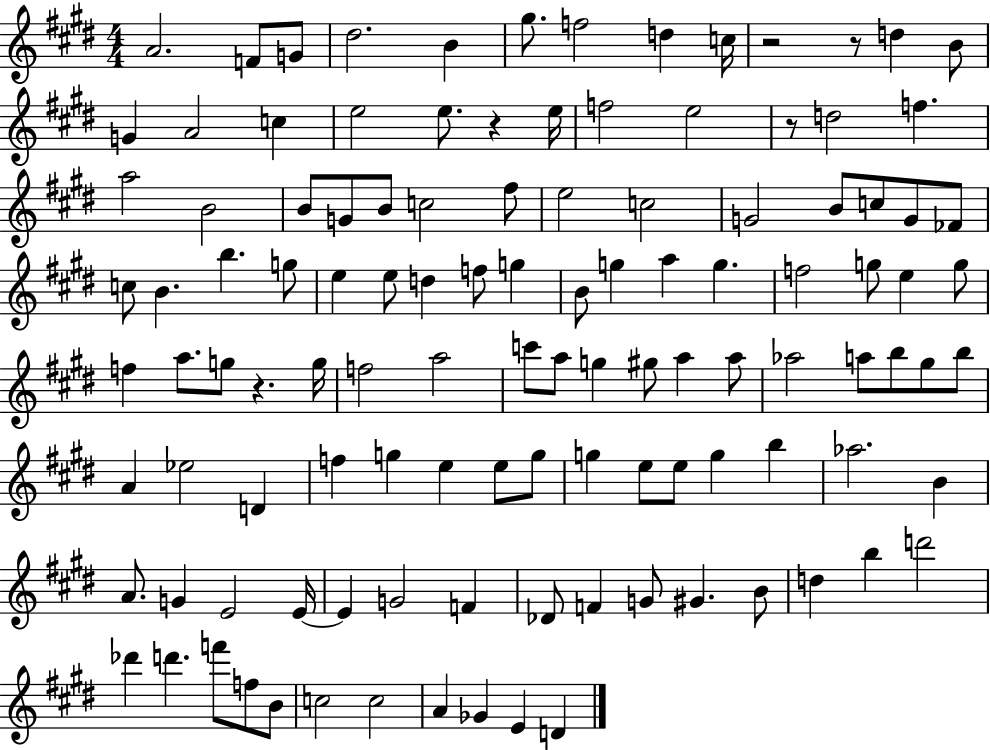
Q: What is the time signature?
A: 4/4